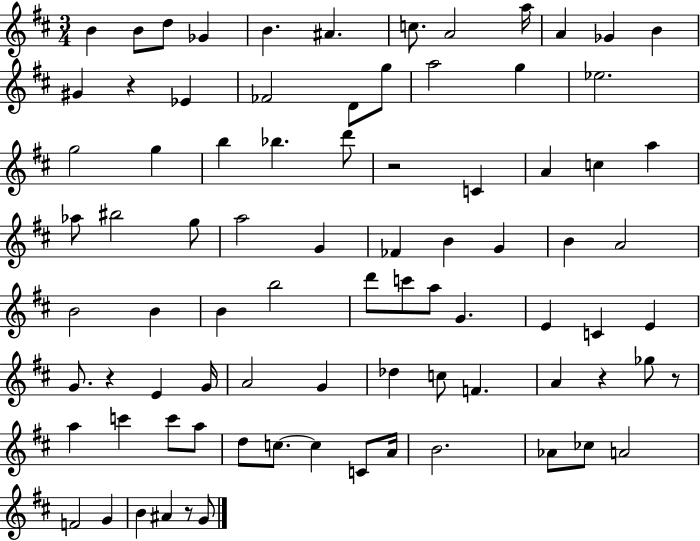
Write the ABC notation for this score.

X:1
T:
M:3/4
L:1/8
K:D
B2 B d _G2 | B3 ^A3 | =c3/2 A4 a/2 | A2 _G2 B2 |
^G2 z2 _E2 | _F4 D g | a4 g2 | _e6 |
g4 g2 | b2 _b3 d' | z4 =C2 | A2 =c2 a2 |
_a ^b4 g | a4 G2 | _F2 B2 G2 | B2 A4 |
B4 B2 | B2 b4 | d' =c' a G3 | E2 =C2 E2 |
G3/2 z2 E2 G/2 | A4 G2 | _d2 =c =F3 | A2 z2 _g z |
a2 =c'2 =c' a | d =c3/2- =c2 =C A/2 | B6 | _A _c =A4 |
=F4 G2 | B2 ^A2 z G |]